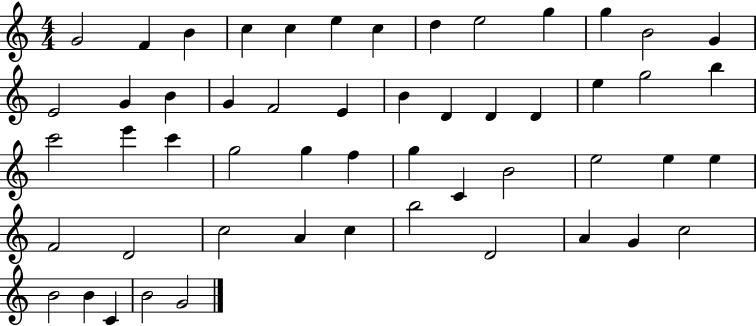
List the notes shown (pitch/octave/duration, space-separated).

G4/h F4/q B4/q C5/q C5/q E5/q C5/q D5/q E5/h G5/q G5/q B4/h G4/q E4/h G4/q B4/q G4/q F4/h E4/q B4/q D4/q D4/q D4/q E5/q G5/h B5/q C6/h E6/q C6/q G5/h G5/q F5/q G5/q C4/q B4/h E5/h E5/q E5/q F4/h D4/h C5/h A4/q C5/q B5/h D4/h A4/q G4/q C5/h B4/h B4/q C4/q B4/h G4/h